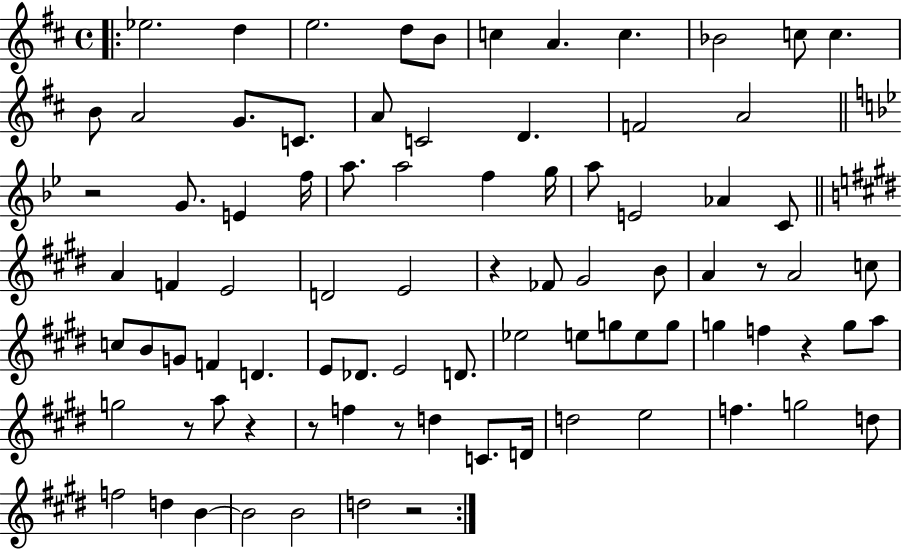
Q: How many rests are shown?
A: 9